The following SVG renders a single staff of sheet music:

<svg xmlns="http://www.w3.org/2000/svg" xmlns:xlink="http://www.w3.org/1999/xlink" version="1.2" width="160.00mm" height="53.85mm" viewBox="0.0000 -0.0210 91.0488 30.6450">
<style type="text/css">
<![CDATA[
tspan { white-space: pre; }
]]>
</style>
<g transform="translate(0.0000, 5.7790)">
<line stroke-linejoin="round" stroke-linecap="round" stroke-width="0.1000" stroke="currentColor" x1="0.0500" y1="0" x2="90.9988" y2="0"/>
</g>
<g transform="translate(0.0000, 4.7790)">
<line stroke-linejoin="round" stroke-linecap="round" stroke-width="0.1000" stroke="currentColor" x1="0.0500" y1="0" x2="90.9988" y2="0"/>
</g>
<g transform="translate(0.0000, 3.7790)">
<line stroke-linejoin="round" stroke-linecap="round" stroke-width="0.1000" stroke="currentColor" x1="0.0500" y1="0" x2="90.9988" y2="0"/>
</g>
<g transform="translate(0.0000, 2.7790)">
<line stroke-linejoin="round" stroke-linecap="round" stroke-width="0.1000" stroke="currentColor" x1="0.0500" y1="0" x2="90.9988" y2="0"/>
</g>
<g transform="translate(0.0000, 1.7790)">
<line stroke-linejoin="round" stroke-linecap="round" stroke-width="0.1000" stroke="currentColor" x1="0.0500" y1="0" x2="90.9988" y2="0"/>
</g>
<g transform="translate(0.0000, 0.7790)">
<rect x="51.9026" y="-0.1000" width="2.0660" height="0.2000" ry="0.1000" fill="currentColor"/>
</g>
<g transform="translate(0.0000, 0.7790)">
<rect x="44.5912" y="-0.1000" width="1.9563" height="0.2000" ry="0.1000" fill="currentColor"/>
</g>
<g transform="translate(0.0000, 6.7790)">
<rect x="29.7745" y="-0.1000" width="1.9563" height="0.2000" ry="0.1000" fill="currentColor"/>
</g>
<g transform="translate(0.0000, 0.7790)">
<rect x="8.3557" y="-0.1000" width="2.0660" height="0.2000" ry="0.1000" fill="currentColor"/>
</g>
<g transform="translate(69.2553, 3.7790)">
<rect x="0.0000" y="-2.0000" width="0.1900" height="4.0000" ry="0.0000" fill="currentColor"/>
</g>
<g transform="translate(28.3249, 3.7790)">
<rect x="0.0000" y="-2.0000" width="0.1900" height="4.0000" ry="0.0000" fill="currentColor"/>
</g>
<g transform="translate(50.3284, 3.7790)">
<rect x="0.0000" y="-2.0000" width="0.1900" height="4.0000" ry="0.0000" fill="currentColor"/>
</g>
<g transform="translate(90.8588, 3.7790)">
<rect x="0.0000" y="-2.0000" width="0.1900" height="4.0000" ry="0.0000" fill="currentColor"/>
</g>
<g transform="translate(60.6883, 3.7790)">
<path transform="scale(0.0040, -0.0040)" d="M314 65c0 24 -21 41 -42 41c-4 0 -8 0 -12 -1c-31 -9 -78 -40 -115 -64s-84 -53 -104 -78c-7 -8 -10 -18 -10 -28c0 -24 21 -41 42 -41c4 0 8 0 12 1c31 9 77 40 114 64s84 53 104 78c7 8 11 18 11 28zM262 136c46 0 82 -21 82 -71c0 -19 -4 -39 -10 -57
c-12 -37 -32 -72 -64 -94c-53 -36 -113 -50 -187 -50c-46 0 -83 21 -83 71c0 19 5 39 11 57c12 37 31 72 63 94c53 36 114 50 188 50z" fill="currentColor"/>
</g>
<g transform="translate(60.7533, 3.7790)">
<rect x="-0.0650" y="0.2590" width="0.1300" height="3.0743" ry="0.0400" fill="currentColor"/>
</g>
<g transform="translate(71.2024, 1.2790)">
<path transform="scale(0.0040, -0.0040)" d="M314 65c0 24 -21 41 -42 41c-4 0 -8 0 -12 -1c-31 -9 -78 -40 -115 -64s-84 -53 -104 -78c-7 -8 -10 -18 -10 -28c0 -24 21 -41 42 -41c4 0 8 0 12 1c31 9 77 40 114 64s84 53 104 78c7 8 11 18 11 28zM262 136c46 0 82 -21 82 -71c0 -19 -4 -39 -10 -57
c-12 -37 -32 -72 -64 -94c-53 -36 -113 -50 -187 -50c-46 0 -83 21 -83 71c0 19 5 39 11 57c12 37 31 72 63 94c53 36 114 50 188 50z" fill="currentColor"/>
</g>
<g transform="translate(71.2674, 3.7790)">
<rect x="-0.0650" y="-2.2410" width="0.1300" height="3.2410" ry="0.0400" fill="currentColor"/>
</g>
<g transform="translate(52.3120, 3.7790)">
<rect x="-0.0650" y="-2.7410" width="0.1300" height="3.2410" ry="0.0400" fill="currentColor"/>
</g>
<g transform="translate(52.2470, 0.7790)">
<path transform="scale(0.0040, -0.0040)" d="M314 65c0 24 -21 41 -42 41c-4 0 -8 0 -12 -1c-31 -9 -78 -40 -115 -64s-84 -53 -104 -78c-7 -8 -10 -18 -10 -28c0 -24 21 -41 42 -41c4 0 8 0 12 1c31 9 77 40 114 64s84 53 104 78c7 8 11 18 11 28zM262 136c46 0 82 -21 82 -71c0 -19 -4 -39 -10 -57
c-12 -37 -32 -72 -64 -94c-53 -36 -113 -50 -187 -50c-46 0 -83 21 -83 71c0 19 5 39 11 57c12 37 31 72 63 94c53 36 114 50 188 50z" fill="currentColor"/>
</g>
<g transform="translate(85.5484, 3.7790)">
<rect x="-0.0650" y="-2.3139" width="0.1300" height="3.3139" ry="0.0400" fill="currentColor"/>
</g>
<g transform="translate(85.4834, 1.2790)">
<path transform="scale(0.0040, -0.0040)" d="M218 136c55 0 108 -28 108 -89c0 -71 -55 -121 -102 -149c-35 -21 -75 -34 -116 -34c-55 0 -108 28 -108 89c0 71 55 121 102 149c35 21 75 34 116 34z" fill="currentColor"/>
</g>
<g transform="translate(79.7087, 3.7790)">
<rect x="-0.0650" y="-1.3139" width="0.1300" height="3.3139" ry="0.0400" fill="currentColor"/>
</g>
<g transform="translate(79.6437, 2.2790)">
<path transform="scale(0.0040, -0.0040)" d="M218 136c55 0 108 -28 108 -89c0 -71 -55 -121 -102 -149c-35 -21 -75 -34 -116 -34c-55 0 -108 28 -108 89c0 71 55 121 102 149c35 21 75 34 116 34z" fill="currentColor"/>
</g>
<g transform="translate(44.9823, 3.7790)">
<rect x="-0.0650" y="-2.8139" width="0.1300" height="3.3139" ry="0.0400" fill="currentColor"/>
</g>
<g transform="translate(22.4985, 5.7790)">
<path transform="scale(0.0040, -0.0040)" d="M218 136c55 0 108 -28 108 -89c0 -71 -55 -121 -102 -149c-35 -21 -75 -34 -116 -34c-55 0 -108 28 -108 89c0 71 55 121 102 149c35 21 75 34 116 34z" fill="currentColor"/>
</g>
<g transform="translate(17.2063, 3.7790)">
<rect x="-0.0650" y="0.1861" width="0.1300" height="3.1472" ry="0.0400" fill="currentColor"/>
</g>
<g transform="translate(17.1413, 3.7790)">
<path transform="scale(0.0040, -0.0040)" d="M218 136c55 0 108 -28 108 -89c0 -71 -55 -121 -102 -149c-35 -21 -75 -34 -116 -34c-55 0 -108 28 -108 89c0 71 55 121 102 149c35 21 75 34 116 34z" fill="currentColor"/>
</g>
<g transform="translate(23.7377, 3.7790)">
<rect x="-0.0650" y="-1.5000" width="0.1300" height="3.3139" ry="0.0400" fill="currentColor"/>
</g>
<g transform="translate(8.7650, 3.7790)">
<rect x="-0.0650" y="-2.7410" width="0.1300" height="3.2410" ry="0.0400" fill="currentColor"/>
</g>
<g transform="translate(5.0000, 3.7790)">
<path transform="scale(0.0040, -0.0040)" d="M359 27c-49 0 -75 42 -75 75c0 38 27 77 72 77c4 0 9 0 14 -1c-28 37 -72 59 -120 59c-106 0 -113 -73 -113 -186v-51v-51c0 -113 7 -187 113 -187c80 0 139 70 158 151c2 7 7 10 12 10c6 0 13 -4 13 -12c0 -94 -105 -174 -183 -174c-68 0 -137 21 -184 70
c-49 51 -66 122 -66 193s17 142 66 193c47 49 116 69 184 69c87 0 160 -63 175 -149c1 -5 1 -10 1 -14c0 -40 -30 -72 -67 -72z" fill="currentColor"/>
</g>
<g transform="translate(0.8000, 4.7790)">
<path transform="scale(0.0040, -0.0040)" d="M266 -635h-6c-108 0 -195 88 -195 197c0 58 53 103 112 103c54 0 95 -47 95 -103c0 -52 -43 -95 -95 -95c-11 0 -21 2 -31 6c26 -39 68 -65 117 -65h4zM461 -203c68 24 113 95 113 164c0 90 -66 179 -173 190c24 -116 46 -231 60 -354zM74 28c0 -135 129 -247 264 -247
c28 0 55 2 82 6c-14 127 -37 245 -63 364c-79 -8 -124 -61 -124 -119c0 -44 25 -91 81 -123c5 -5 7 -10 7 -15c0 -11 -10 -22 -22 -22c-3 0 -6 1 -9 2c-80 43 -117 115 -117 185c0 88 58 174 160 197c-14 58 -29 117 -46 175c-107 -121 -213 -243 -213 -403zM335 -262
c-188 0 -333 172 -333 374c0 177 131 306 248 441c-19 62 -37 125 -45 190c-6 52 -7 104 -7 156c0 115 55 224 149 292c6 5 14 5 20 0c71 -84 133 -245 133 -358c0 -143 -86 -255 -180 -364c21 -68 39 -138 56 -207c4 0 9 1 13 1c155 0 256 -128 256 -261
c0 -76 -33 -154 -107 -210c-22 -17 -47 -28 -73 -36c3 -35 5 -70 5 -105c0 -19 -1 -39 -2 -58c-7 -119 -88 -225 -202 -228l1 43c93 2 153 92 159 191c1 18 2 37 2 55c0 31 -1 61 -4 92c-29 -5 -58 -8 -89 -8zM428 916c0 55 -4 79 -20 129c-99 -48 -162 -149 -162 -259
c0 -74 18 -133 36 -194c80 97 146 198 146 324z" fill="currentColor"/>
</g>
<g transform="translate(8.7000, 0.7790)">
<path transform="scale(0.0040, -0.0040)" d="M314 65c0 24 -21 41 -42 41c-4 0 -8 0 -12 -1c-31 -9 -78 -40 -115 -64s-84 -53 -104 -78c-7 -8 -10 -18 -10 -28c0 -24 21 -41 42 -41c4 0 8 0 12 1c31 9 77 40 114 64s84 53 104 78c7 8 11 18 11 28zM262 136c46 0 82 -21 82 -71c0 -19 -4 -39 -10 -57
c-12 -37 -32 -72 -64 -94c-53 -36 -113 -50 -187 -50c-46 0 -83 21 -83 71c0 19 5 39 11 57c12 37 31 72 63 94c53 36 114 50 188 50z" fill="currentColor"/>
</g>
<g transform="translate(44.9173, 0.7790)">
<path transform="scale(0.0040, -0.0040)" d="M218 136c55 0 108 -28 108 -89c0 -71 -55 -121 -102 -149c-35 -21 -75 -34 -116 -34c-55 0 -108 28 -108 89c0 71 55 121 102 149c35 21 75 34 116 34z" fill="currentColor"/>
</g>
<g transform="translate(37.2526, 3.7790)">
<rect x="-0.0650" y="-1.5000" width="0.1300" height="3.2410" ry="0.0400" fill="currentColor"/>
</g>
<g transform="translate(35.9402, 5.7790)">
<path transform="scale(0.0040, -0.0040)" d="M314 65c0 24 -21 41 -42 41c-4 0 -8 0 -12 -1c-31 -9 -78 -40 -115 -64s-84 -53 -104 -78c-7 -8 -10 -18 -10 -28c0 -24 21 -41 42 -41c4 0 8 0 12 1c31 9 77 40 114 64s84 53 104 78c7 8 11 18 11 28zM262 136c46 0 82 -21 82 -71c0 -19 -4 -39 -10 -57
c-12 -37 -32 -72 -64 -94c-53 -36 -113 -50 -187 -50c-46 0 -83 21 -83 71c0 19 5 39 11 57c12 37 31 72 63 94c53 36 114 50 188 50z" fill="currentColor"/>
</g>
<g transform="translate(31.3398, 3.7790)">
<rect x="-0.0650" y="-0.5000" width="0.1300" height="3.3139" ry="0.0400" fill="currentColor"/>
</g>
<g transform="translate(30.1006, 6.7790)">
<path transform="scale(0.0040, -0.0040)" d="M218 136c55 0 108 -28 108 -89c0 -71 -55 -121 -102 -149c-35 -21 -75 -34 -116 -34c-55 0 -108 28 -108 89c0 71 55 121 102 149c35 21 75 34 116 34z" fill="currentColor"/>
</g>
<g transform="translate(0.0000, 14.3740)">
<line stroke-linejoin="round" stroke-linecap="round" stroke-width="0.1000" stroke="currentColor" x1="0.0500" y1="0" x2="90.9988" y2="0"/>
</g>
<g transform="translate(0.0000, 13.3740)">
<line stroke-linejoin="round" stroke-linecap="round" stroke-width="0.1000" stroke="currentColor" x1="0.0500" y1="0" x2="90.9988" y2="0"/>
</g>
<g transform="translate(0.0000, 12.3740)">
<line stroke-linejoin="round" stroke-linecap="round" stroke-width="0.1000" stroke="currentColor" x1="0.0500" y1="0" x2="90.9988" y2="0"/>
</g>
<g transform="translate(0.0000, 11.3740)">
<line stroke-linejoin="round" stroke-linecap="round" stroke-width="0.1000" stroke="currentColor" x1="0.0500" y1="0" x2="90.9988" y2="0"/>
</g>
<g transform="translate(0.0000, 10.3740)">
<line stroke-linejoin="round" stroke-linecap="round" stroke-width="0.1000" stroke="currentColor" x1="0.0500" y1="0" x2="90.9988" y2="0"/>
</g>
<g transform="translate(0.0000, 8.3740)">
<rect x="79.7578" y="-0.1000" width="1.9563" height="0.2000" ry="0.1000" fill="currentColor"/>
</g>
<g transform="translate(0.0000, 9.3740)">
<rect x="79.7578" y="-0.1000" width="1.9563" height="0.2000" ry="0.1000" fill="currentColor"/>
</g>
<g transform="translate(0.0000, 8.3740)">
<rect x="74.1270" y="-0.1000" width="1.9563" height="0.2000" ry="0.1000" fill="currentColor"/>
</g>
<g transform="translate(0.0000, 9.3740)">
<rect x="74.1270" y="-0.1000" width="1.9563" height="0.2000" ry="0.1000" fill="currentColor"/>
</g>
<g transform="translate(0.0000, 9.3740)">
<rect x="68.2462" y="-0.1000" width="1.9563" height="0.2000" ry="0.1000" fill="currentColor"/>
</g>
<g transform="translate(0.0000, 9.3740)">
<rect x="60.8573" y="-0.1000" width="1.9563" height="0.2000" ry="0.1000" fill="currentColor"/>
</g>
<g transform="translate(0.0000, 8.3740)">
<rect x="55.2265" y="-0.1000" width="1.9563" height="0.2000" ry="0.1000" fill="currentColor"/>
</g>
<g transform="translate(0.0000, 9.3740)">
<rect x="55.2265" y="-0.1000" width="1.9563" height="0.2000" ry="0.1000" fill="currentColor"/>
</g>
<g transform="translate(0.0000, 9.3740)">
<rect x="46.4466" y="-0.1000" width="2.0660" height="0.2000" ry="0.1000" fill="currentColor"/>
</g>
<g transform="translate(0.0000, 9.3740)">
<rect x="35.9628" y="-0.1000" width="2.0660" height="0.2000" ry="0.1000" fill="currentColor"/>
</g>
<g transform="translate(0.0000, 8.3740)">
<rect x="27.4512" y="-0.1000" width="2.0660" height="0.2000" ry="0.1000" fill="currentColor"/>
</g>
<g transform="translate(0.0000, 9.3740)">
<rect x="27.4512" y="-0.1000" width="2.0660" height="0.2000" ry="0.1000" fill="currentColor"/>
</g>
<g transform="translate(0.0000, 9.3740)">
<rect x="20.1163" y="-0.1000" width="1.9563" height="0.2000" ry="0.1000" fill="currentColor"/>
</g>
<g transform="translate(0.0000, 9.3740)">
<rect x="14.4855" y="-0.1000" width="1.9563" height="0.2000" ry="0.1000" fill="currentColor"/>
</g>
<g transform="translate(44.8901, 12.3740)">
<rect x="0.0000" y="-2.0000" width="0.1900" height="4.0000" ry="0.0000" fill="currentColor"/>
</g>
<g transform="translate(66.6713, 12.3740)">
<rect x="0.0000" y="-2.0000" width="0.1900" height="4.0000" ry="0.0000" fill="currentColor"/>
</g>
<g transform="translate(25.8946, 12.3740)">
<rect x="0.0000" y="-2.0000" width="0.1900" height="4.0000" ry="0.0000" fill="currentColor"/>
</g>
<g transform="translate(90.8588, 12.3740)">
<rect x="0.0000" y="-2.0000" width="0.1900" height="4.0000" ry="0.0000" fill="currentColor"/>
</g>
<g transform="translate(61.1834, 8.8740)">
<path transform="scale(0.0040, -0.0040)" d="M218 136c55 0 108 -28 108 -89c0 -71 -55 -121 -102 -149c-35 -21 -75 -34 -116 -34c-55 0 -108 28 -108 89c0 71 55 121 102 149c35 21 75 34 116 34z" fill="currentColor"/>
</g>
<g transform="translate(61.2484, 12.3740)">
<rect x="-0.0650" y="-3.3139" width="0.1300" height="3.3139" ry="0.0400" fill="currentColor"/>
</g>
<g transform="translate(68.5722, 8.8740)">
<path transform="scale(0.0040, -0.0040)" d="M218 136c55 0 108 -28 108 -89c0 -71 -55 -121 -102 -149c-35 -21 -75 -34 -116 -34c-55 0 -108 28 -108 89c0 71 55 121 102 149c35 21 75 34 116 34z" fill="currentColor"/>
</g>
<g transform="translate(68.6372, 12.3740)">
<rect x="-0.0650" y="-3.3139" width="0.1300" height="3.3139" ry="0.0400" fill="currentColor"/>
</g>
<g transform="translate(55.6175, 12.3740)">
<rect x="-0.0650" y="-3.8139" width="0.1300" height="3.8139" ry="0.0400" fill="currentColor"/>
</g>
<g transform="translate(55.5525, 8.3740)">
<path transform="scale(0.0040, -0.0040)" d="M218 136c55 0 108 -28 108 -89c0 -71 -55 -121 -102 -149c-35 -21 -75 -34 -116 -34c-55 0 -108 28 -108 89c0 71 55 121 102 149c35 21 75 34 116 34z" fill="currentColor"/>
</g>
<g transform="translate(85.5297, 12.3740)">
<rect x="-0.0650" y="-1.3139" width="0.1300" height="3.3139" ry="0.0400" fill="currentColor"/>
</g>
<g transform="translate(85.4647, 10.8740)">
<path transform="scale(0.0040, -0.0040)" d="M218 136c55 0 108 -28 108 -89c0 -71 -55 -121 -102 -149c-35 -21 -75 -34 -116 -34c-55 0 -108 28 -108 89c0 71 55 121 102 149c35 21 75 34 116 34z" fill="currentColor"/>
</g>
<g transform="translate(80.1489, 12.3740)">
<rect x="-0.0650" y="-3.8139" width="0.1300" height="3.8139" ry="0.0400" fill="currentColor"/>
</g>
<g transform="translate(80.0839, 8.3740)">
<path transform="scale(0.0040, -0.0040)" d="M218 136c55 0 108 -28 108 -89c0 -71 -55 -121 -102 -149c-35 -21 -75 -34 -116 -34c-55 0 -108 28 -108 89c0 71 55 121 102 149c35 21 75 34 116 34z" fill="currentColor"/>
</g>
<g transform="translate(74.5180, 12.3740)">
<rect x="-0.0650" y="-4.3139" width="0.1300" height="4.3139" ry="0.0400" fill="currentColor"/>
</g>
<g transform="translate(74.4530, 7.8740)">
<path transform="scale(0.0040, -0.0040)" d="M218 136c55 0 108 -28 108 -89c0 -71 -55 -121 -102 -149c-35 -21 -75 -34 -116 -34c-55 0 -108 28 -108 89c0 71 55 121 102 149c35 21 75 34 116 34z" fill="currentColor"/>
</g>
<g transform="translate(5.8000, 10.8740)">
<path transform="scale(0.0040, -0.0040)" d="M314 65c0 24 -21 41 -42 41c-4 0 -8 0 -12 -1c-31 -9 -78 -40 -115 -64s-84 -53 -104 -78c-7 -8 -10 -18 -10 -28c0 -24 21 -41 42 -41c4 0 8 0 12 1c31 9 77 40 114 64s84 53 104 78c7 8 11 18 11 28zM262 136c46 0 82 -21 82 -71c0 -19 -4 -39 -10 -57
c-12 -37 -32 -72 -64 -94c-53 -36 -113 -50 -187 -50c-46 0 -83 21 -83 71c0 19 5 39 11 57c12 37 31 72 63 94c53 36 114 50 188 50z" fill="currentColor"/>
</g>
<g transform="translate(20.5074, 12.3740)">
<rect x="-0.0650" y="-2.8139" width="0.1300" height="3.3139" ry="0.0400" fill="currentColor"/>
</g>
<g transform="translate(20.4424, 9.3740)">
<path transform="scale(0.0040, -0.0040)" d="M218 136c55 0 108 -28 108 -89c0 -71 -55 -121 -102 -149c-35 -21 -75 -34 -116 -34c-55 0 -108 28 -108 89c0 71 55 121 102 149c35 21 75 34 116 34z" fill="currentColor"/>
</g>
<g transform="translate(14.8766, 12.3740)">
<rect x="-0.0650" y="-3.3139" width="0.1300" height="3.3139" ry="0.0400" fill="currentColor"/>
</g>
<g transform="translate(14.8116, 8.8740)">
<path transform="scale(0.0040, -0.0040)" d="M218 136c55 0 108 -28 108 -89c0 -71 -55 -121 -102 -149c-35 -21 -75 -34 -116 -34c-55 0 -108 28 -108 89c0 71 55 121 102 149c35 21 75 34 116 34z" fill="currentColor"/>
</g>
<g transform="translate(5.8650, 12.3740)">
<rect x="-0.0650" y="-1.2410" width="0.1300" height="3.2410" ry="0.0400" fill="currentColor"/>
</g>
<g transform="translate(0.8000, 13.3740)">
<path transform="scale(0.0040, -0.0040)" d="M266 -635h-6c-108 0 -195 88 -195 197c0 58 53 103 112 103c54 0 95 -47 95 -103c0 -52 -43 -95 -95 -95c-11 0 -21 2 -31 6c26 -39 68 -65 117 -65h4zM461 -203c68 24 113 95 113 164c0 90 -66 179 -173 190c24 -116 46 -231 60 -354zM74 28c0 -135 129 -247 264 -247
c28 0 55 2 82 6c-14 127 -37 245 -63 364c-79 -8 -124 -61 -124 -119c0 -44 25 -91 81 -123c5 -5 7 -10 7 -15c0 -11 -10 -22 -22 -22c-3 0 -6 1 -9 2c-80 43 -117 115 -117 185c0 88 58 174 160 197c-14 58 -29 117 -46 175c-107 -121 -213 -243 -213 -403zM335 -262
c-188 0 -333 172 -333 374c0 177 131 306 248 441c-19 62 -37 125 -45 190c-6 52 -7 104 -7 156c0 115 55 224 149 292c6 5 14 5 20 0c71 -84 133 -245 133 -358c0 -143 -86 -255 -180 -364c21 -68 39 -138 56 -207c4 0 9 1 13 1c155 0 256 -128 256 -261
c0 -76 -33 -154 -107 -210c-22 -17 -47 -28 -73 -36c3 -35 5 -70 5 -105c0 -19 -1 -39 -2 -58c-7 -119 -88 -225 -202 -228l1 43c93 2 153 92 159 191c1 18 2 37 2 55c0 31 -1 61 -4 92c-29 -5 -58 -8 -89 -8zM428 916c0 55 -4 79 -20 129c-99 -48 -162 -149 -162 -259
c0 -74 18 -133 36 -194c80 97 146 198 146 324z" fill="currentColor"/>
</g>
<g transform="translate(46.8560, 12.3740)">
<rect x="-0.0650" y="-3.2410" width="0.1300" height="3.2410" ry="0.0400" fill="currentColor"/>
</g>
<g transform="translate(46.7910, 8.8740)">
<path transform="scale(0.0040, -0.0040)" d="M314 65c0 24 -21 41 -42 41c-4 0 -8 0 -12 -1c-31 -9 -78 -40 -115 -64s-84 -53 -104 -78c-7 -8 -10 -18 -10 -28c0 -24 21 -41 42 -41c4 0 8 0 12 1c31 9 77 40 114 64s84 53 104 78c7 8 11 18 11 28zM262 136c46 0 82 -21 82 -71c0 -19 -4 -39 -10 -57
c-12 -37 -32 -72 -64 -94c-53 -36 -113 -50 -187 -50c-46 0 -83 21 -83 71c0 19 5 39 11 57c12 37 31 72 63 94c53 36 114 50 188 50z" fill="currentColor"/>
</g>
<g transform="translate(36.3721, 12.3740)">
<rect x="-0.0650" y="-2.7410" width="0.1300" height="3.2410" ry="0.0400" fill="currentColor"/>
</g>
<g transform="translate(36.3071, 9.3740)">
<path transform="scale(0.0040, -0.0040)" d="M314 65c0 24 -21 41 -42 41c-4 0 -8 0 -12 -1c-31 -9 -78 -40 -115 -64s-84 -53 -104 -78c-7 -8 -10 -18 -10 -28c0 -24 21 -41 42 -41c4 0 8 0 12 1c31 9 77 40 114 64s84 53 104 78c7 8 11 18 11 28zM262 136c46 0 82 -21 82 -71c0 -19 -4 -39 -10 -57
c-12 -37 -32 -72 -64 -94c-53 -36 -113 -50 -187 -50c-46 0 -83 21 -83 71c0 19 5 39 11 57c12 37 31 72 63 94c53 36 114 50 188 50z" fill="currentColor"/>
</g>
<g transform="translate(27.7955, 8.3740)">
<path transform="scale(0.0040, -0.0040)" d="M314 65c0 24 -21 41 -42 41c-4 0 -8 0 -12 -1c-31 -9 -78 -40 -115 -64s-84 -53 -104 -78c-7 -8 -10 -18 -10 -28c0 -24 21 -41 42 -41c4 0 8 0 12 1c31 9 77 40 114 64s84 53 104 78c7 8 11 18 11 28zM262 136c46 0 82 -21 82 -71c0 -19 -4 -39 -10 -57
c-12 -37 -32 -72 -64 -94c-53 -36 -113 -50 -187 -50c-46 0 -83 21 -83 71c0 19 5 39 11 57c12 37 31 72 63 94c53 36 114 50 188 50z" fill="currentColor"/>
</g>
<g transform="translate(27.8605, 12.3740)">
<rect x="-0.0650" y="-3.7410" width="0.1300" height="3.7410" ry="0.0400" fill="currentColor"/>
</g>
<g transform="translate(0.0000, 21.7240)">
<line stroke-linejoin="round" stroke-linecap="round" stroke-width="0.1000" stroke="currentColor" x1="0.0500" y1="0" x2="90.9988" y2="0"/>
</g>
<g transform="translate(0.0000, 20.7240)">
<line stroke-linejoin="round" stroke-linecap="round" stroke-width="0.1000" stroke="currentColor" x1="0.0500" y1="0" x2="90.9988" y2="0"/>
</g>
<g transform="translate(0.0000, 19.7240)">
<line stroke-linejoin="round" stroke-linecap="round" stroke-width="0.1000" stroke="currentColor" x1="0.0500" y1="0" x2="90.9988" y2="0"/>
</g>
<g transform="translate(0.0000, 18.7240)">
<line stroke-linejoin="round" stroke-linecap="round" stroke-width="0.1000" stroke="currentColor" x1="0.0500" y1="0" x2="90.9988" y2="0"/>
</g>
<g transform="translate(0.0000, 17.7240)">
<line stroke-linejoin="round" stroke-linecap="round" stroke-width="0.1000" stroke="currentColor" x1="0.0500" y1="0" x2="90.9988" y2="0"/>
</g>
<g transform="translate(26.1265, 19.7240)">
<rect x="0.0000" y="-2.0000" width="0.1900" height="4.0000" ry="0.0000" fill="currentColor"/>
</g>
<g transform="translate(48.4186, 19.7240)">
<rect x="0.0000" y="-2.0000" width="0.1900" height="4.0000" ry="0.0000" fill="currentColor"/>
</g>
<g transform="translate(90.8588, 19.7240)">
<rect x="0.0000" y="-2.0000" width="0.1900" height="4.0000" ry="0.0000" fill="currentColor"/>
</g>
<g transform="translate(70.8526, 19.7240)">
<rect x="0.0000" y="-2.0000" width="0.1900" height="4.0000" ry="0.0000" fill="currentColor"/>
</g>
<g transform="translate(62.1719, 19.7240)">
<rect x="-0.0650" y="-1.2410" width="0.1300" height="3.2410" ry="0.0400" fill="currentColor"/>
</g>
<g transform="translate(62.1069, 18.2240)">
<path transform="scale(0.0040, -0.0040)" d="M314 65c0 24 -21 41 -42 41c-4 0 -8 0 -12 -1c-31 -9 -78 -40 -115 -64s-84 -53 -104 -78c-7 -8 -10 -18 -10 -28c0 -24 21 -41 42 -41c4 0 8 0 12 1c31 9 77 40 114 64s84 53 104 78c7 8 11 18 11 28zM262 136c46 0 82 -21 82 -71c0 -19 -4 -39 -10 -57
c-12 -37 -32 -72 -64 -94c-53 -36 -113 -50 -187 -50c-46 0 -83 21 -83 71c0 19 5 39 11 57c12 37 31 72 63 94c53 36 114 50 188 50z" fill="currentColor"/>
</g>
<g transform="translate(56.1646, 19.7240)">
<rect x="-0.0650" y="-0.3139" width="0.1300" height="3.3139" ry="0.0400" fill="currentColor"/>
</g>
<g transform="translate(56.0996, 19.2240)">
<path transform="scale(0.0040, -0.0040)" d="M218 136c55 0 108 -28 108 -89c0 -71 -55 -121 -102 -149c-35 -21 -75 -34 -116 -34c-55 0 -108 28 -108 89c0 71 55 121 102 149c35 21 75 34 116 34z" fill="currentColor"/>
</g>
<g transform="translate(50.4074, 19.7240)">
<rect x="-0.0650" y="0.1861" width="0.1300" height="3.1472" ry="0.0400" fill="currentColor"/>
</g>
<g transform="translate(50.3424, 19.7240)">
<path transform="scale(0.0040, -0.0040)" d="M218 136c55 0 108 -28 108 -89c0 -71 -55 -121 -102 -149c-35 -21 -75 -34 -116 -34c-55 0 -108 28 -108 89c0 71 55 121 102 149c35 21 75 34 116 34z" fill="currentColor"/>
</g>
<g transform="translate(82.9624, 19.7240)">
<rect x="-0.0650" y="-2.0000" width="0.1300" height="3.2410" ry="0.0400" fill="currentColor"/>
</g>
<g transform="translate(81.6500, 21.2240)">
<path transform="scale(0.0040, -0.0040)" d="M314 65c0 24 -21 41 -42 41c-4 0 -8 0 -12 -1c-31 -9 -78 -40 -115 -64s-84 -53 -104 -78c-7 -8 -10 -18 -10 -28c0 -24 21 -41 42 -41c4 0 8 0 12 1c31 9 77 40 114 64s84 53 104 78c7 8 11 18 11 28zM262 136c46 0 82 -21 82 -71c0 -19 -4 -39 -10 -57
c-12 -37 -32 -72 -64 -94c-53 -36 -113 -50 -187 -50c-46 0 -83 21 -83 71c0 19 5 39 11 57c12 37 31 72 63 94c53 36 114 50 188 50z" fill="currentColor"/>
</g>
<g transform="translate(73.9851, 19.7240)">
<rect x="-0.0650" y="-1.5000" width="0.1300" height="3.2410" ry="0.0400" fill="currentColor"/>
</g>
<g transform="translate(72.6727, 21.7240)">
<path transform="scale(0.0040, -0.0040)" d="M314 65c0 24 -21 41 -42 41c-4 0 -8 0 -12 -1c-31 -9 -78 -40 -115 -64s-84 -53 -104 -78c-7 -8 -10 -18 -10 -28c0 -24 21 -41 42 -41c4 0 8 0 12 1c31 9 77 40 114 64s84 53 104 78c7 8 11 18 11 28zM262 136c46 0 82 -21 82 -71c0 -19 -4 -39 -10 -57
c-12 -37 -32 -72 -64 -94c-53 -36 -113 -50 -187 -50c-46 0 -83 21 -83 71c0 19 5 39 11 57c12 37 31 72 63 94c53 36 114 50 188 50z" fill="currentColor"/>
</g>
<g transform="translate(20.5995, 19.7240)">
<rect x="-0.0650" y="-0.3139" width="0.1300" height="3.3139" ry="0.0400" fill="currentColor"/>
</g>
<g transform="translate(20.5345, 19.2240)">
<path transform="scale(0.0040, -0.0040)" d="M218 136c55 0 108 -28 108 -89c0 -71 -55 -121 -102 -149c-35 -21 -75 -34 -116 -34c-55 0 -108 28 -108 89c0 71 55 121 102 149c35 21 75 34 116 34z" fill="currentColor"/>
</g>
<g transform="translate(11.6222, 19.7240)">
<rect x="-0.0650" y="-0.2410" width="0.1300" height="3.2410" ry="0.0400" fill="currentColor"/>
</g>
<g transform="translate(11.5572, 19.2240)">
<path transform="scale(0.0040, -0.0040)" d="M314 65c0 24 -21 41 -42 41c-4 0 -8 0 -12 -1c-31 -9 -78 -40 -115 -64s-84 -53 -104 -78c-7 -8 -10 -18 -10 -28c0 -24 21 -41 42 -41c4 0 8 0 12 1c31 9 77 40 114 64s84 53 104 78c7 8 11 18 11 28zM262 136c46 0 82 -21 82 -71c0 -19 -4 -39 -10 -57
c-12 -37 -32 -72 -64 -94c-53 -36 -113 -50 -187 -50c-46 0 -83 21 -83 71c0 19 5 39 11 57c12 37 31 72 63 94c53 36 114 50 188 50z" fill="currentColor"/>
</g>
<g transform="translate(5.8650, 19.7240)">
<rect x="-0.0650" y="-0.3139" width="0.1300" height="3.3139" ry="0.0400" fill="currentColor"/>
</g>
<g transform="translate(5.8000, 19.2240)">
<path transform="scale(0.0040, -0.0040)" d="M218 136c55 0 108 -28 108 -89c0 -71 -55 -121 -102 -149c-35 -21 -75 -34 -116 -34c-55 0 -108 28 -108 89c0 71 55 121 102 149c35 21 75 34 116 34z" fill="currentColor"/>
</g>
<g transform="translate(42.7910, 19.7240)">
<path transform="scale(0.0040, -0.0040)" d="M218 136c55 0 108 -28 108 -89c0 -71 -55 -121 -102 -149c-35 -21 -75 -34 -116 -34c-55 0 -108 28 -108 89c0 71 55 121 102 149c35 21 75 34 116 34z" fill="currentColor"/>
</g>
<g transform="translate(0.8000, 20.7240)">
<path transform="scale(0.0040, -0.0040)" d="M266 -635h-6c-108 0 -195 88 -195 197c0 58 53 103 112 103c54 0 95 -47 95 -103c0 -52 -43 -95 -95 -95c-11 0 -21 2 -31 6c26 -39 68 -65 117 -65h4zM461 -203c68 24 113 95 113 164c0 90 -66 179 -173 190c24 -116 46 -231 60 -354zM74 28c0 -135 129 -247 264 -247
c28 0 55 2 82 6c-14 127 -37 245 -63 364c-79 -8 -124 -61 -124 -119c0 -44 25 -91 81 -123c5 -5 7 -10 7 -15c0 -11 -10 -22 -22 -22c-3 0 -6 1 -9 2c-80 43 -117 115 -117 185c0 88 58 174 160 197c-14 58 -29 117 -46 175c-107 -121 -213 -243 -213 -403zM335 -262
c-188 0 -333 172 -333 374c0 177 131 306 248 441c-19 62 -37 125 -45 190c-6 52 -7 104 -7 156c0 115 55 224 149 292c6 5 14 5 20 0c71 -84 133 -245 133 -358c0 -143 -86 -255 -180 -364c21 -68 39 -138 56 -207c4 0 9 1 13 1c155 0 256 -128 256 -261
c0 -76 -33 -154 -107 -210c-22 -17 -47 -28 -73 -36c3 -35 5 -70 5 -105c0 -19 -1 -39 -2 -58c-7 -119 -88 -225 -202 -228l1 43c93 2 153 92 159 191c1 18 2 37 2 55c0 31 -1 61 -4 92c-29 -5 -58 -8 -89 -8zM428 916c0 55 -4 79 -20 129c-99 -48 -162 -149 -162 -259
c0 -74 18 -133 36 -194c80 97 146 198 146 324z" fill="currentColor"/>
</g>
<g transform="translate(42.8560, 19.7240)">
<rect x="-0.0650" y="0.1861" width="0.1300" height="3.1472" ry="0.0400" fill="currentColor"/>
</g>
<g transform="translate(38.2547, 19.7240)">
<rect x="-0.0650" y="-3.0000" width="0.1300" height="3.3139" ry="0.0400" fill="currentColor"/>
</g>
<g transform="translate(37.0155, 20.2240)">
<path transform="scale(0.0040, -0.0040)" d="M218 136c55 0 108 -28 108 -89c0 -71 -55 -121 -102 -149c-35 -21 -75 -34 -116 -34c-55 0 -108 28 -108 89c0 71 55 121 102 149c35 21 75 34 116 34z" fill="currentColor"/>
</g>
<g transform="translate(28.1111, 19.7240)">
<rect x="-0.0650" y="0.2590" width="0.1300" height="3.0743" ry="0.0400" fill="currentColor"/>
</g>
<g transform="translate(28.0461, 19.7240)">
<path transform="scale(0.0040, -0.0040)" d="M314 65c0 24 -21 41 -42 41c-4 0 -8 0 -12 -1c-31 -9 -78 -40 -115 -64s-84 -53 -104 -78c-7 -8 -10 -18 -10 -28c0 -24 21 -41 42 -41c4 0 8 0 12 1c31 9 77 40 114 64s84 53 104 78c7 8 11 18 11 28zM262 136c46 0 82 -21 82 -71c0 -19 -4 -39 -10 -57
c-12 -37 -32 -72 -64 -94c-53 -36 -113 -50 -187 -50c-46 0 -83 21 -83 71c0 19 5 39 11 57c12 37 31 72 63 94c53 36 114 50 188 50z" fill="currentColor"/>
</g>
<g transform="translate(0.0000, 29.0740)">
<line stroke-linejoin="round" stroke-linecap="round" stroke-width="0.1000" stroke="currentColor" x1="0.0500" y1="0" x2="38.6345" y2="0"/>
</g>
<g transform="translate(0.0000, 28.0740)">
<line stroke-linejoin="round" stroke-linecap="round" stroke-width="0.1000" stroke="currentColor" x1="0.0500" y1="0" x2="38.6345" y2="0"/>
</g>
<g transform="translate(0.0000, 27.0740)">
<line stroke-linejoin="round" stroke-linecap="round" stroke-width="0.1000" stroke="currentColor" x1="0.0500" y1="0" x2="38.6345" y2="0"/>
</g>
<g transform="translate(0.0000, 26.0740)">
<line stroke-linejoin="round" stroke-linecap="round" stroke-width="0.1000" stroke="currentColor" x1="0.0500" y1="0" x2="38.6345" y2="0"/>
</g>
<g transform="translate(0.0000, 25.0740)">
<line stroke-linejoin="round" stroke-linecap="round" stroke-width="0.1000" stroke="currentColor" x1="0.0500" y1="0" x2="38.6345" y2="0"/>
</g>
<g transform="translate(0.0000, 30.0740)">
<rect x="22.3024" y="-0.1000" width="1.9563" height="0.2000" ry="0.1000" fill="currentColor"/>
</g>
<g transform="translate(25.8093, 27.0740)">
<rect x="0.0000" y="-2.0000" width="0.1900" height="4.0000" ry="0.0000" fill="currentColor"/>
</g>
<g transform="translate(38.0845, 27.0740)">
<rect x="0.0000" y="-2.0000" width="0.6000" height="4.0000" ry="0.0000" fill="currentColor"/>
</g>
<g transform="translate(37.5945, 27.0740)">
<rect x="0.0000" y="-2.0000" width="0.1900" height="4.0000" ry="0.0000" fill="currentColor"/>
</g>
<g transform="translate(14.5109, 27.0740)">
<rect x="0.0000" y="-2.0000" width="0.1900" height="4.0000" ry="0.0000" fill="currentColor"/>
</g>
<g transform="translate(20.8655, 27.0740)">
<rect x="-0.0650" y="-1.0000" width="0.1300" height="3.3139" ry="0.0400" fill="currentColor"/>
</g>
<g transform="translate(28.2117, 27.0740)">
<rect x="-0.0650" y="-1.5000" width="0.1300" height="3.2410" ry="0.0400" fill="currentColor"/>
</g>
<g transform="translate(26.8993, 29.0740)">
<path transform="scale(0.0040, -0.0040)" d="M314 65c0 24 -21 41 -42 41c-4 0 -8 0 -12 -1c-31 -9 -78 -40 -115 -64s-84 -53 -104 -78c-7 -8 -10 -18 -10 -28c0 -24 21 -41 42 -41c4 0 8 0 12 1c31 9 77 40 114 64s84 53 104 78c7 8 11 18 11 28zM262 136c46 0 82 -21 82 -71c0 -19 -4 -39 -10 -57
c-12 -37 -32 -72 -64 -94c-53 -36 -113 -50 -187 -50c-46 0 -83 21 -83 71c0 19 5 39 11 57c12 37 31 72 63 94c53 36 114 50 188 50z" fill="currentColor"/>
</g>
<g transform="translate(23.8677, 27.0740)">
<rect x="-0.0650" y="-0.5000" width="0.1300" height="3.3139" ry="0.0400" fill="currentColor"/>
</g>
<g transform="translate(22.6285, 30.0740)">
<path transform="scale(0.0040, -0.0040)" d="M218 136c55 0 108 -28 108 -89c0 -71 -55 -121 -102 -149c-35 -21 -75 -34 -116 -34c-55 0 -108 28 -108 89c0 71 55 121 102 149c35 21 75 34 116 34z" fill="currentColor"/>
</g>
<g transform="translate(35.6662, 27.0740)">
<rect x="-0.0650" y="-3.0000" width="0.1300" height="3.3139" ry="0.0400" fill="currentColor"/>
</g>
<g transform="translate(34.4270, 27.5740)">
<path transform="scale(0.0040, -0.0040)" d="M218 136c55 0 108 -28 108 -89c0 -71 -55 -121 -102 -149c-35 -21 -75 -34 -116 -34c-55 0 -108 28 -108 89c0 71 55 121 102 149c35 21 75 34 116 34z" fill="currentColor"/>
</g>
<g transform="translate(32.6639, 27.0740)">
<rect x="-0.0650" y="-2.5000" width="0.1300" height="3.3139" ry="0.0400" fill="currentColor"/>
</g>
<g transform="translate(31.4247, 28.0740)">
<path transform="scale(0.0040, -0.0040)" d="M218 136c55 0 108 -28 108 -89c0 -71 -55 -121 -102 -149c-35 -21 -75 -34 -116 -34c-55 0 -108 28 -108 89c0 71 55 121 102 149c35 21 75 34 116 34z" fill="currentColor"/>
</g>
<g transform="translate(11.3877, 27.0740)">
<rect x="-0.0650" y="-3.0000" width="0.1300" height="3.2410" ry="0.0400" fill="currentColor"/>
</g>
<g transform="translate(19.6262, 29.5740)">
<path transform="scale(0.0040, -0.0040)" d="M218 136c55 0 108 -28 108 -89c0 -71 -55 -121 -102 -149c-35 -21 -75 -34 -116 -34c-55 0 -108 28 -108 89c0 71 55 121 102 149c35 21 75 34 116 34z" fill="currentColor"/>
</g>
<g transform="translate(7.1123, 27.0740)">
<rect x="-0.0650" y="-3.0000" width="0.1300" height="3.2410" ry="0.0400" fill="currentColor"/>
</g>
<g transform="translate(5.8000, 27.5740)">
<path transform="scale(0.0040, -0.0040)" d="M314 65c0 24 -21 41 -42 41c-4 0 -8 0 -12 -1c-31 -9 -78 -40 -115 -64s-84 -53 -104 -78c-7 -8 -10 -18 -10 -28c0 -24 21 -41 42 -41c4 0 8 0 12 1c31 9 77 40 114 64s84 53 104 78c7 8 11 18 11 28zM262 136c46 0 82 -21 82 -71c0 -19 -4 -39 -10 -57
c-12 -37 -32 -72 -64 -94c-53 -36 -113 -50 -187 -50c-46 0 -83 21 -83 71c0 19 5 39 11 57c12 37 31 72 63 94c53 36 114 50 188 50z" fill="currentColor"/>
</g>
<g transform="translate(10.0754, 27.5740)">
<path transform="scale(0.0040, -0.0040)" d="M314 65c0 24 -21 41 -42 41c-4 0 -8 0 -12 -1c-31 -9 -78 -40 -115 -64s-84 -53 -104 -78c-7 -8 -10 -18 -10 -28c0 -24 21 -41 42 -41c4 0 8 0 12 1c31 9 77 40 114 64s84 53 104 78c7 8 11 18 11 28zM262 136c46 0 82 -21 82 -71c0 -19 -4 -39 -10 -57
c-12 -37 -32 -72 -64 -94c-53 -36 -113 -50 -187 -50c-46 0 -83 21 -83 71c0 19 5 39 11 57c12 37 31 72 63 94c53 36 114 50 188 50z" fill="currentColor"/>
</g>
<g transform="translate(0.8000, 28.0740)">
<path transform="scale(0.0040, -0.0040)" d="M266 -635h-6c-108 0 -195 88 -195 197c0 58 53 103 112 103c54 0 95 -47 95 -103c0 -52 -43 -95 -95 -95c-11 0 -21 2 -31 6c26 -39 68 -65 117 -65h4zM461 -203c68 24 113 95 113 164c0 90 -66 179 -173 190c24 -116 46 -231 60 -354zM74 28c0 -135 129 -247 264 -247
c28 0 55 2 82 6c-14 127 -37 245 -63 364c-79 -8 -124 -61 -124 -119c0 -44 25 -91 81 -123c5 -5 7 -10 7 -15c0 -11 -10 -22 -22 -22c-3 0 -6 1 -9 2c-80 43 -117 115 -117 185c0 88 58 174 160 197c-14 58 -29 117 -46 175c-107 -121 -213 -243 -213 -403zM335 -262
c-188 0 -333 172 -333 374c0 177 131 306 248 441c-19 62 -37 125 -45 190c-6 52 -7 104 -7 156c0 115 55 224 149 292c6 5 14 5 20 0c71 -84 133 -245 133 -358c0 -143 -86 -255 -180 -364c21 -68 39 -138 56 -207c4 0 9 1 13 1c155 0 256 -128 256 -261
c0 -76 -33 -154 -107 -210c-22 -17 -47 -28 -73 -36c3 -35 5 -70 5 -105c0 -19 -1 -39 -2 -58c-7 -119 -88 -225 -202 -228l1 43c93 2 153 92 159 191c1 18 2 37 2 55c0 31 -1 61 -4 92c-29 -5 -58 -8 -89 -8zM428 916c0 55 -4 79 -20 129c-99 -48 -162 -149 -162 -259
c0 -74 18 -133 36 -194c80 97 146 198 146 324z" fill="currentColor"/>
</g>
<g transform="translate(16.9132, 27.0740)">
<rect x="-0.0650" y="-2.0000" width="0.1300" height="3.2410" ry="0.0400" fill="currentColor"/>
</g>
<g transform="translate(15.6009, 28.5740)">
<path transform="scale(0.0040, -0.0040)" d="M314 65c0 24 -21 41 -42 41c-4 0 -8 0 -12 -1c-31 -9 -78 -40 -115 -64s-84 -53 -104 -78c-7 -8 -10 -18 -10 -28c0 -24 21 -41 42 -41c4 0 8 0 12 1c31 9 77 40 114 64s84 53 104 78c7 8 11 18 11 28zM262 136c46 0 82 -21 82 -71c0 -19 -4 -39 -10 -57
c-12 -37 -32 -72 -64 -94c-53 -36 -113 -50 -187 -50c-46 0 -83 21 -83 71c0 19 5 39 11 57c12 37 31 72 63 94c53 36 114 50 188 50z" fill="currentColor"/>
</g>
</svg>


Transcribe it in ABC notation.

X:1
T:
M:C
L:1/8
K:C
a4 B2 E2 | C2 E4 a2 | a4 B4 | g4 e2 g2 |
e4 b2 a2 | c'4 a4 | b4 c'2 b2 | b2 d'2 c'2 e2 |
c2 c4 c2 | B4 A2 B2 | B2 c2 e4 | E4 F4 |
A4 A4 | F4 D2 C2 | E4 G2 A2 |]